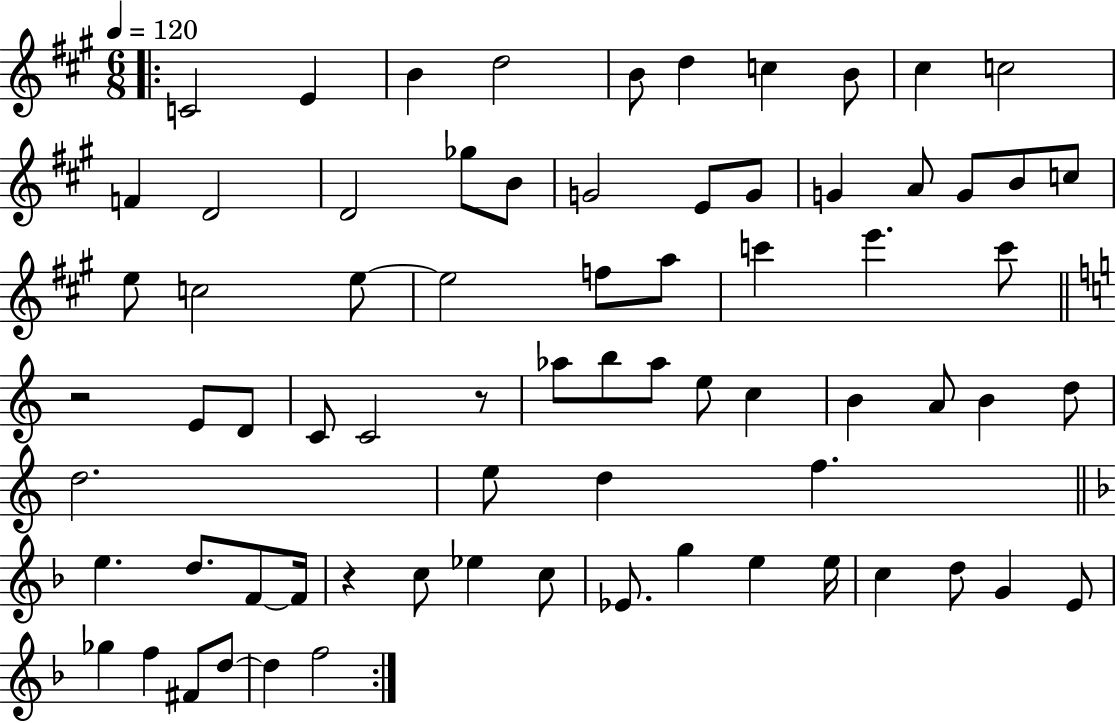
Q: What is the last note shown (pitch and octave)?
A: F5